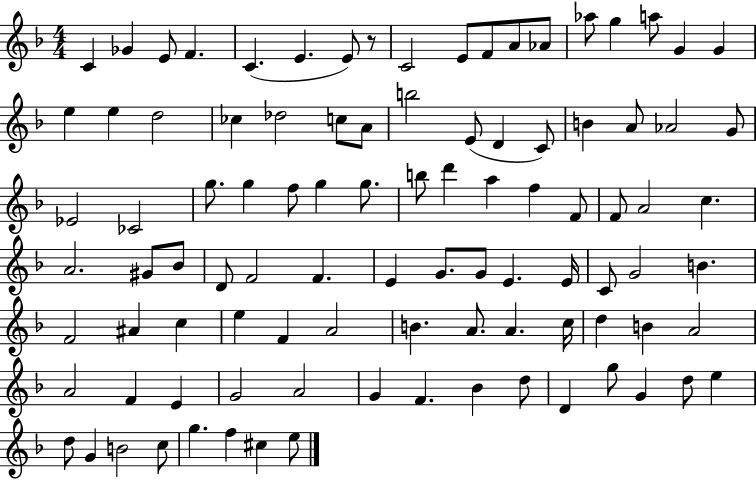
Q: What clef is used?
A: treble